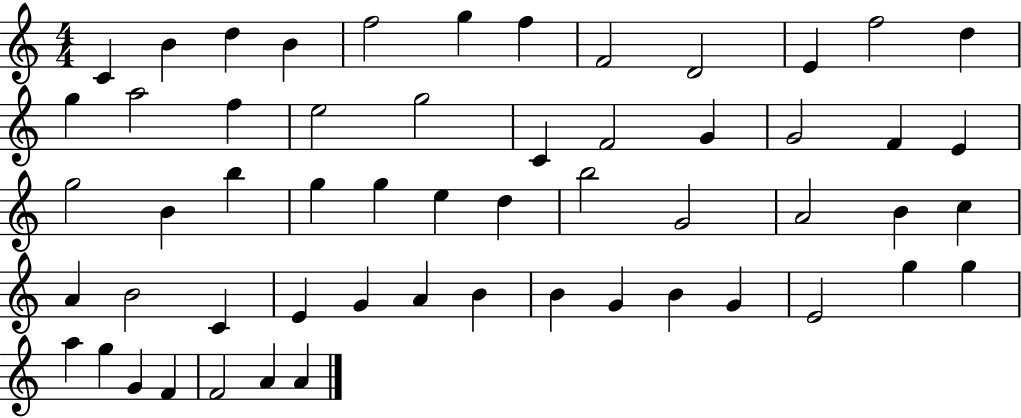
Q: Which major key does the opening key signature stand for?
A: C major